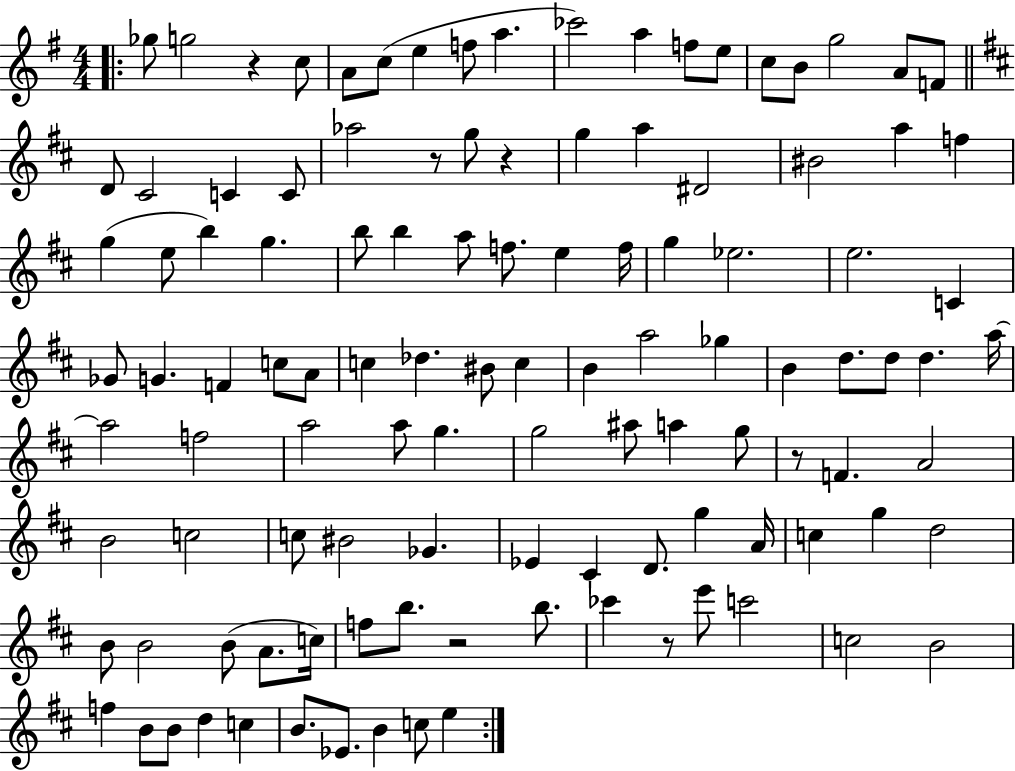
{
  \clef treble
  \numericTimeSignature
  \time 4/4
  \key g \major
  \repeat volta 2 { \bar ".|:" ges''8 g''2 r4 c''8 | a'8 c''8( e''4 f''8 a''4. | ces'''2) a''4 f''8 e''8 | c''8 b'8 g''2 a'8 f'8 | \break \bar "||" \break \key d \major d'8 cis'2 c'4 c'8 | aes''2 r8 g''8 r4 | g''4 a''4 dis'2 | bis'2 a''4 f''4 | \break g''4( e''8 b''4) g''4. | b''8 b''4 a''8 f''8. e''4 f''16 | g''4 ees''2. | e''2. c'4 | \break ges'8 g'4. f'4 c''8 a'8 | c''4 des''4. bis'8 c''4 | b'4 a''2 ges''4 | b'4 d''8. d''8 d''4. a''16~ | \break a''2 f''2 | a''2 a''8 g''4. | g''2 ais''8 a''4 g''8 | r8 f'4. a'2 | \break b'2 c''2 | c''8 bis'2 ges'4. | ees'4 cis'4 d'8. g''4 a'16 | c''4 g''4 d''2 | \break b'8 b'2 b'8( a'8. c''16) | f''8 b''8. r2 b''8. | ces'''4 r8 e'''8 c'''2 | c''2 b'2 | \break f''4 b'8 b'8 d''4 c''4 | b'8. ees'8. b'4 c''8 e''4 | }
}